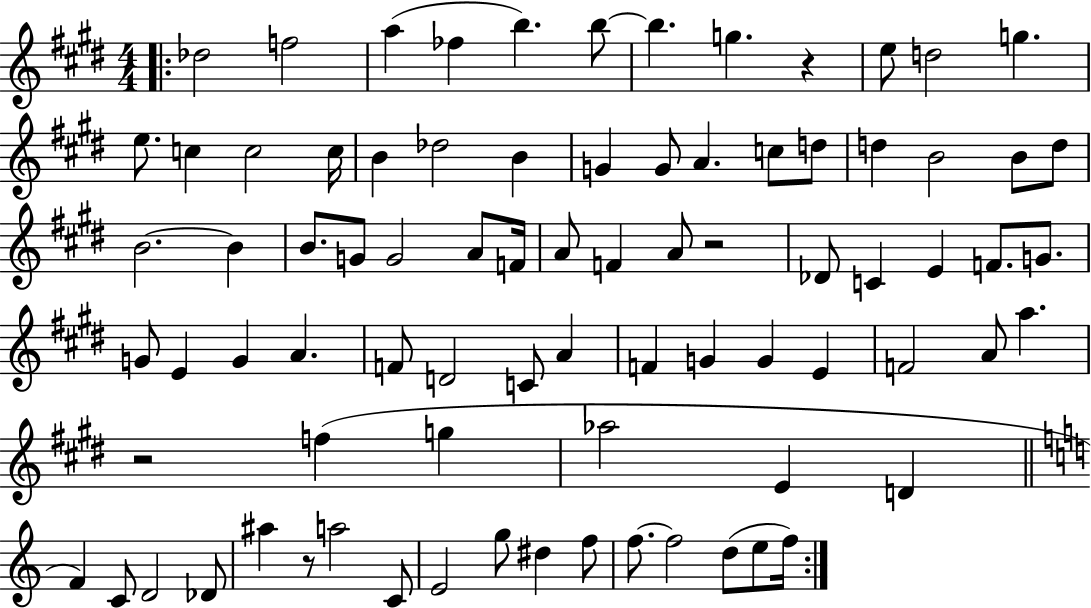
Db5/h F5/h A5/q Fb5/q B5/q. B5/e B5/q. G5/q. R/q E5/e D5/h G5/q. E5/e. C5/q C5/h C5/s B4/q Db5/h B4/q G4/q G4/e A4/q. C5/e D5/e D5/q B4/h B4/e D5/e B4/h. B4/q B4/e. G4/e G4/h A4/e F4/s A4/e F4/q A4/e R/h Db4/e C4/q E4/q F4/e. G4/e. G4/e E4/q G4/q A4/q. F4/e D4/h C4/e A4/q F4/q G4/q G4/q E4/q F4/h A4/e A5/q. R/h F5/q G5/q Ab5/h E4/q D4/q F4/q C4/e D4/h Db4/e A#5/q R/e A5/h C4/e E4/h G5/e D#5/q F5/e F5/e. F5/h D5/e E5/e F5/s